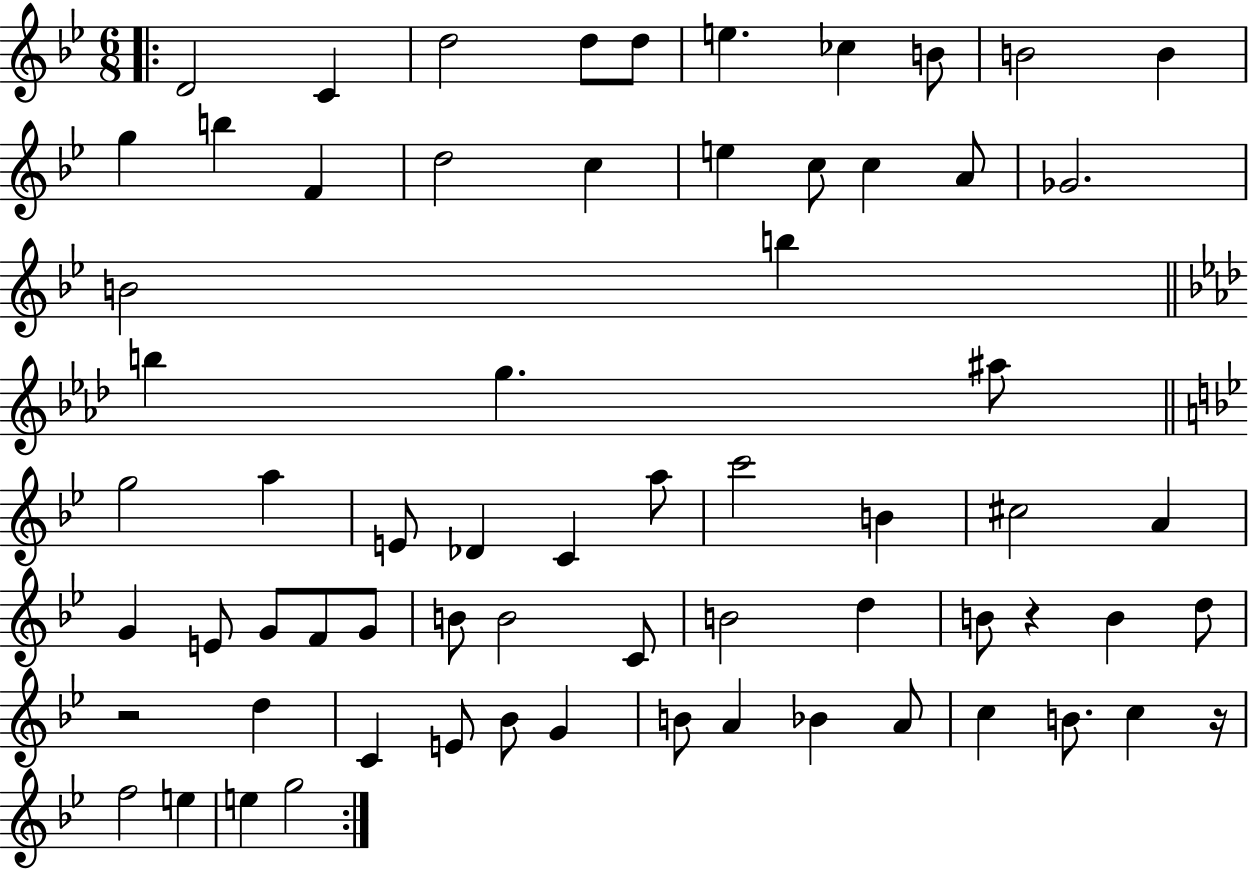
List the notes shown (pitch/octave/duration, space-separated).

D4/h C4/q D5/h D5/e D5/e E5/q. Cb5/q B4/e B4/h B4/q G5/q B5/q F4/q D5/h C5/q E5/q C5/e C5/q A4/e Gb4/h. B4/h B5/q B5/q G5/q. A#5/e G5/h A5/q E4/e Db4/q C4/q A5/e C6/h B4/q C#5/h A4/q G4/q E4/e G4/e F4/e G4/e B4/e B4/h C4/e B4/h D5/q B4/e R/q B4/q D5/e R/h D5/q C4/q E4/e Bb4/e G4/q B4/e A4/q Bb4/q A4/e C5/q B4/e. C5/q R/s F5/h E5/q E5/q G5/h